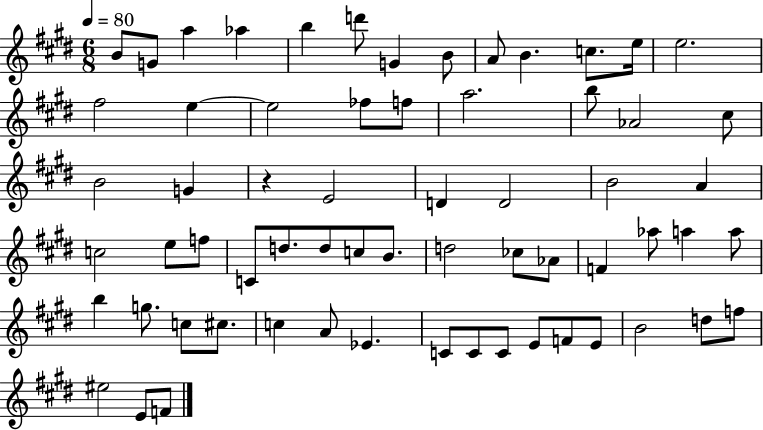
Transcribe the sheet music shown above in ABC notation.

X:1
T:
M:6/8
L:1/8
Q:1/4=80
K:E
B =G a2 _a2 | b2 =d' =G2 B | A B3 =c3/2 e/2 | e6 |
f4 e2- | e4 _f =f | a6 | b _A4 c |
B4 =G2 | z2 E4 | =D2 =D4 | B4 A2 |
=c4 e =f | =C =d3/2 =d =c B3/2 | =d4 _c _A | =F2 _a =a2 =a |
b2 =g3/2 =c ^c3/2 | =c2 A _E3 | =C =C =C E =F E | B4 =d =f |
^e4 =E =F |]